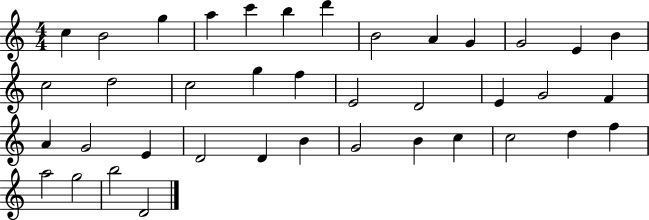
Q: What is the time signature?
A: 4/4